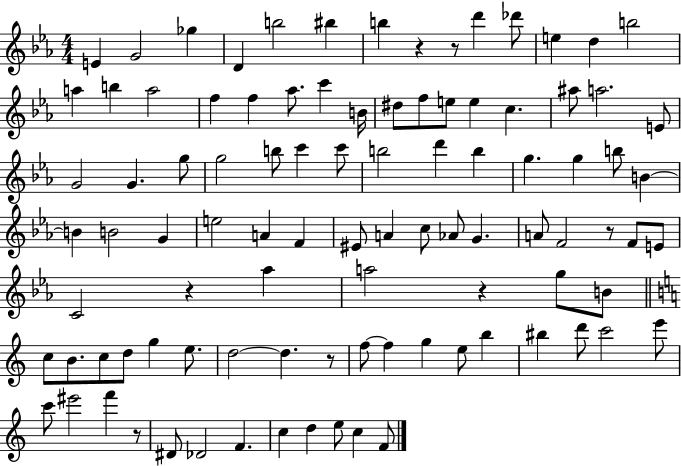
{
  \clef treble
  \numericTimeSignature
  \time 4/4
  \key ees \major
  e'4 g'2 ges''4 | d'4 b''2 bis''4 | b''4 r4 r8 d'''4 des'''8 | e''4 d''4 b''2 | \break a''4 b''4 a''2 | f''4 f''4 aes''8. c'''4 b'16 | dis''8 f''8 e''8 e''4 c''4. | ais''8 a''2. e'8 | \break g'2 g'4. g''8 | g''2 b''8 c'''4 c'''8 | b''2 d'''4 b''4 | g''4. g''4 b''8 b'4~ | \break b'4 b'2 g'4 | e''2 a'4 f'4 | eis'8 a'4 c''8 aes'8 g'4. | a'8 f'2 r8 f'8 e'8 | \break c'2 r4 aes''4 | a''2 r4 g''8 b'8 | \bar "||" \break \key c \major c''8 b'8. c''8 d''8 g''4 e''8. | d''2~ d''4. r8 | f''8~ f''4 g''4 e''8 b''4 | bis''4 d'''8 c'''2 e'''8 | \break c'''8 eis'''2 f'''4 r8 | dis'8 des'2 f'4. | c''4 d''4 e''8 c''4 f'8 | \bar "|."
}